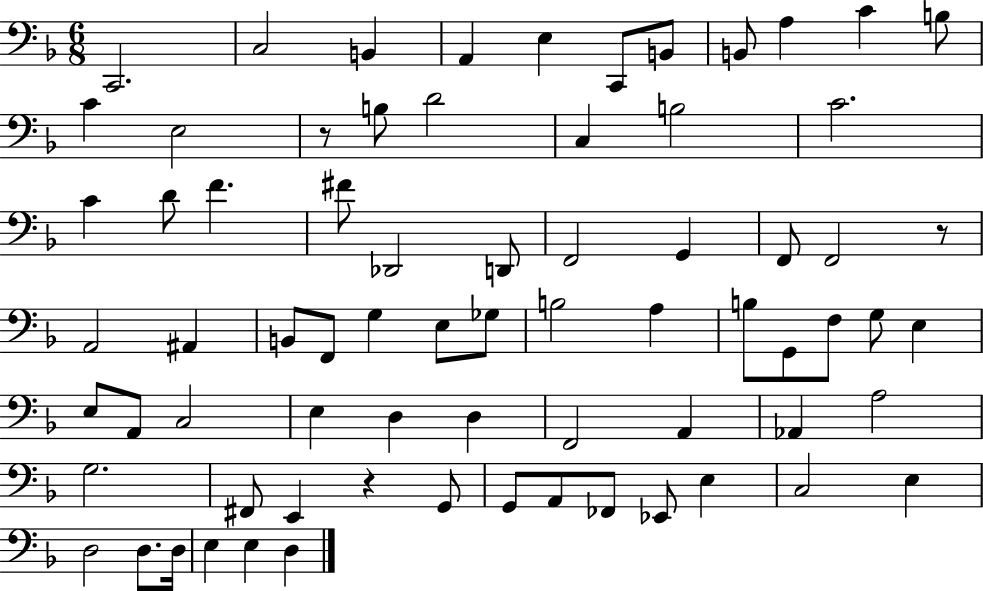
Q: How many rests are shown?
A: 3